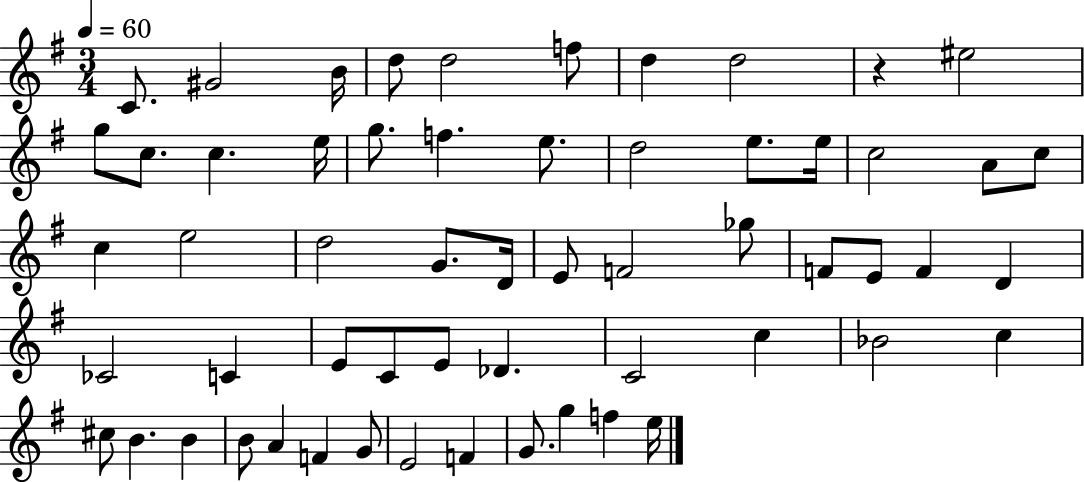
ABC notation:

X:1
T:
M:3/4
L:1/8
Q:1/4=60
K:G
C3/2 ^G4 B/2 | d d4 =f | d2 d4 | z2 ^e4 |
g c3/2 c3 e/2 | g3/2 =f3 e3/2 | d4 e3/2 e/2 | c4 A c |
c2 e4 | d4 G3/2 D/2 | E =F4 _g | =F E =F2 D2 |
_C4 =C2 | E C E _D3 | C4 c2 | _B4 c2 |
^c B3 B2 | B A2 =F2 G | E4 =F2 | G3/2 g2 =f2 e/2 |]